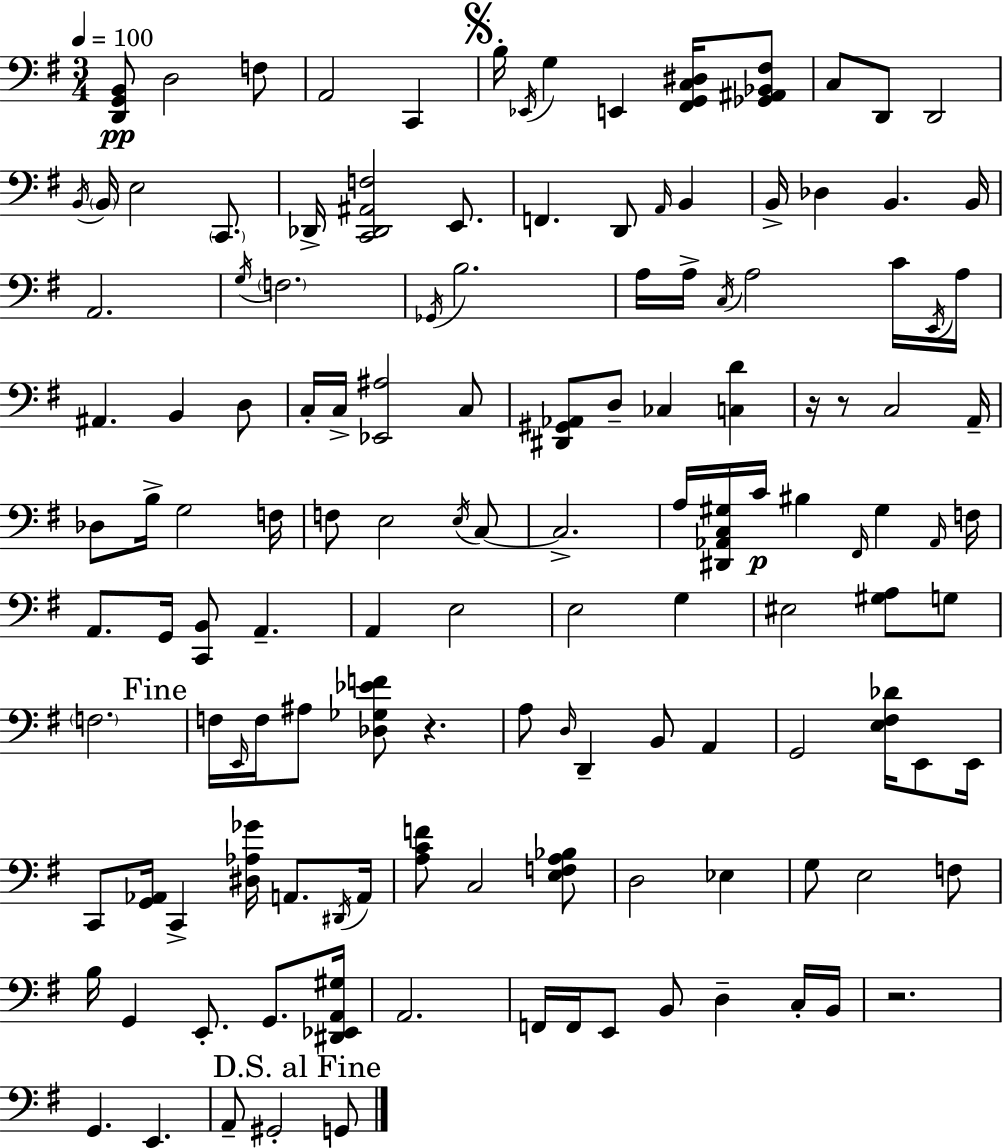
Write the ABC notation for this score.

X:1
T:
M:3/4
L:1/8
Q:1/4=100
K:Em clef=bass
!pp![D,,G,,B,,] D,4 =F, | A,,4 C,,2 !segno!| .B,/2 {/_E,,/2} G,2 =E,,2 [F,,G,,C,^D,]/2 [_G,,^A,,_B,,F,] | C, D,, D,,4 |
{/B,,/2} B,,/2 E,4 C,,3/2 | !accent!_D,,/2 [C,,_D,,^A,,=F,]4 E,,3/2 | =F,,3 D,, {A,,/2} B,,2 | !accent!B,,/2 _D,2 B,,3 B,,/2 |
A,,6 | {/G,/2} =F,6 | {/_G,,/2} B,6 | A,/2 !accent!A,/2 {/C,/2} A,4 C/2 {/E,,/2} A,/2 |
^A,,3 B,,2 D, | .C,/2 !accent!C,/2 [_E,,^A,]4 C, | [^D,,^G,,_A,,] !tenuto!=D, _C,2 [=C,=D]2 | z/2 z C,4 !tenuto!A,,/2 |
_D, !accent!B,/2 G,4 =F,/2 | =F, E,4 {/E,/2} C,- | !accent!C,6 | A,/2 [^D,,_A,,C,^G,]/2 !p!C/2 ^B,2 {F,,/2} ^G,2 {_A,,/2} =F,/2 |
A,,3/2 G,,/2 [C,,B,,] !tenuto!A,,3 | A,,2 E,4 | E,4 G,2 | ^E,4 [^G,A,] =G, |
=F,6 "^Fine"| =F,/2 {E,,/2} =F,/2 ^A, [_D,_G,_E=F] z3 | A, {D,/2} !tenuto!D,,2 B,, A,,2 | G,,4 [E,F,_D]/2 E,, E,,/2 |
C,, [G,,_A,,]/2 !accent!C,,2 [^D,_A,_G]/2 =A,,3/2 {/^D,,/2} =A,,/2 | [A,C=F] C,4 [E,=F,A,_B,] | D,4 _E,2 | G, E,4 =F, |
B,/2 G,,2 .E,,3/2 G,,3/2 [^D,,_E,,A,,^G,]/2 | A,,6 | =F,,/2 =F,,/2 E,, B,, !tenuto!D,2 .C,/2 B,,/2 | z6 |
G,,3 E,,3 | !tenuto!A,, .^G,,4 =G,, "^D.S. al Fine"|]